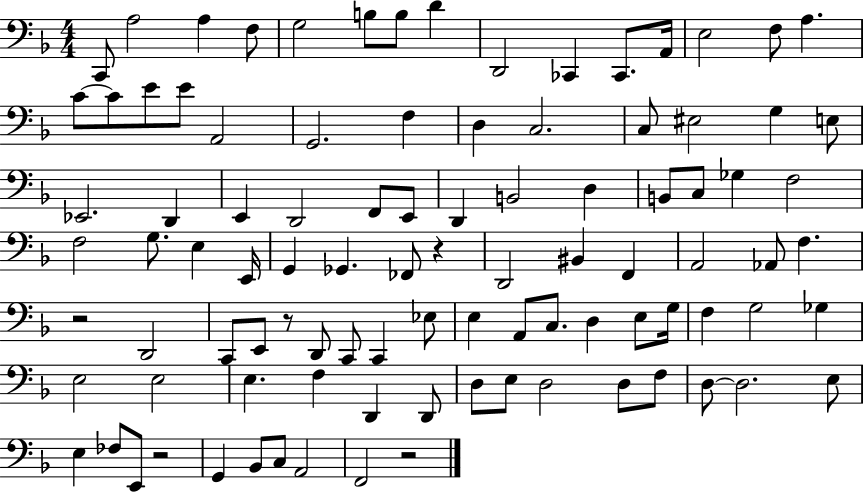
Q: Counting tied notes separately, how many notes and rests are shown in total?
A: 97